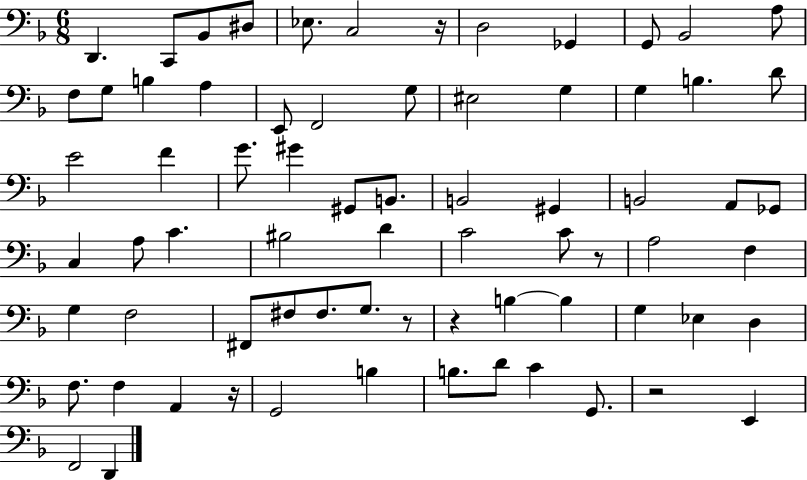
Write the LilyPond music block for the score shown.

{
  \clef bass
  \numericTimeSignature
  \time 6/8
  \key f \major
  d,4. c,8 bes,8 dis8 | ees8. c2 r16 | d2 ges,4 | g,8 bes,2 a8 | \break f8 g8 b4 a4 | e,8 f,2 g8 | eis2 g4 | g4 b4. d'8 | \break e'2 f'4 | g'8. gis'4 gis,8 b,8. | b,2 gis,4 | b,2 a,8 ges,8 | \break c4 a8 c'4. | bis2 d'4 | c'2 c'8 r8 | a2 f4 | \break g4 f2 | fis,8 fis8 fis8. g8. r8 | r4 b4~ b4 | g4 ees4 d4 | \break f8. f4 a,4 r16 | g,2 b4 | b8. d'8 c'4 g,8. | r2 e,4 | \break f,2 d,4 | \bar "|."
}